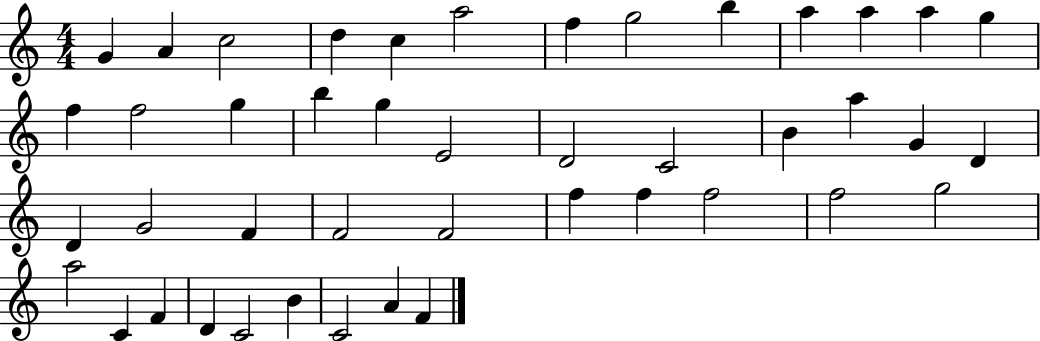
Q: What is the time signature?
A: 4/4